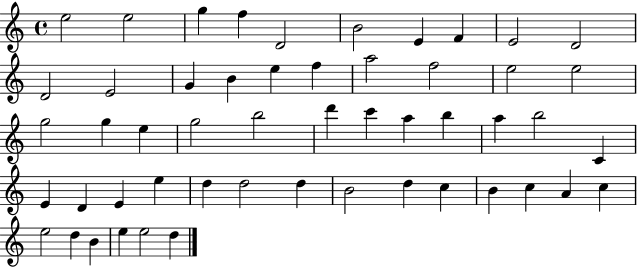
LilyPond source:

{
  \clef treble
  \time 4/4
  \defaultTimeSignature
  \key c \major
  e''2 e''2 | g''4 f''4 d'2 | b'2 e'4 f'4 | e'2 d'2 | \break d'2 e'2 | g'4 b'4 e''4 f''4 | a''2 f''2 | e''2 e''2 | \break g''2 g''4 e''4 | g''2 b''2 | d'''4 c'''4 a''4 b''4 | a''4 b''2 c'4 | \break e'4 d'4 e'4 e''4 | d''4 d''2 d''4 | b'2 d''4 c''4 | b'4 c''4 a'4 c''4 | \break e''2 d''4 b'4 | e''4 e''2 d''4 | \bar "|."
}